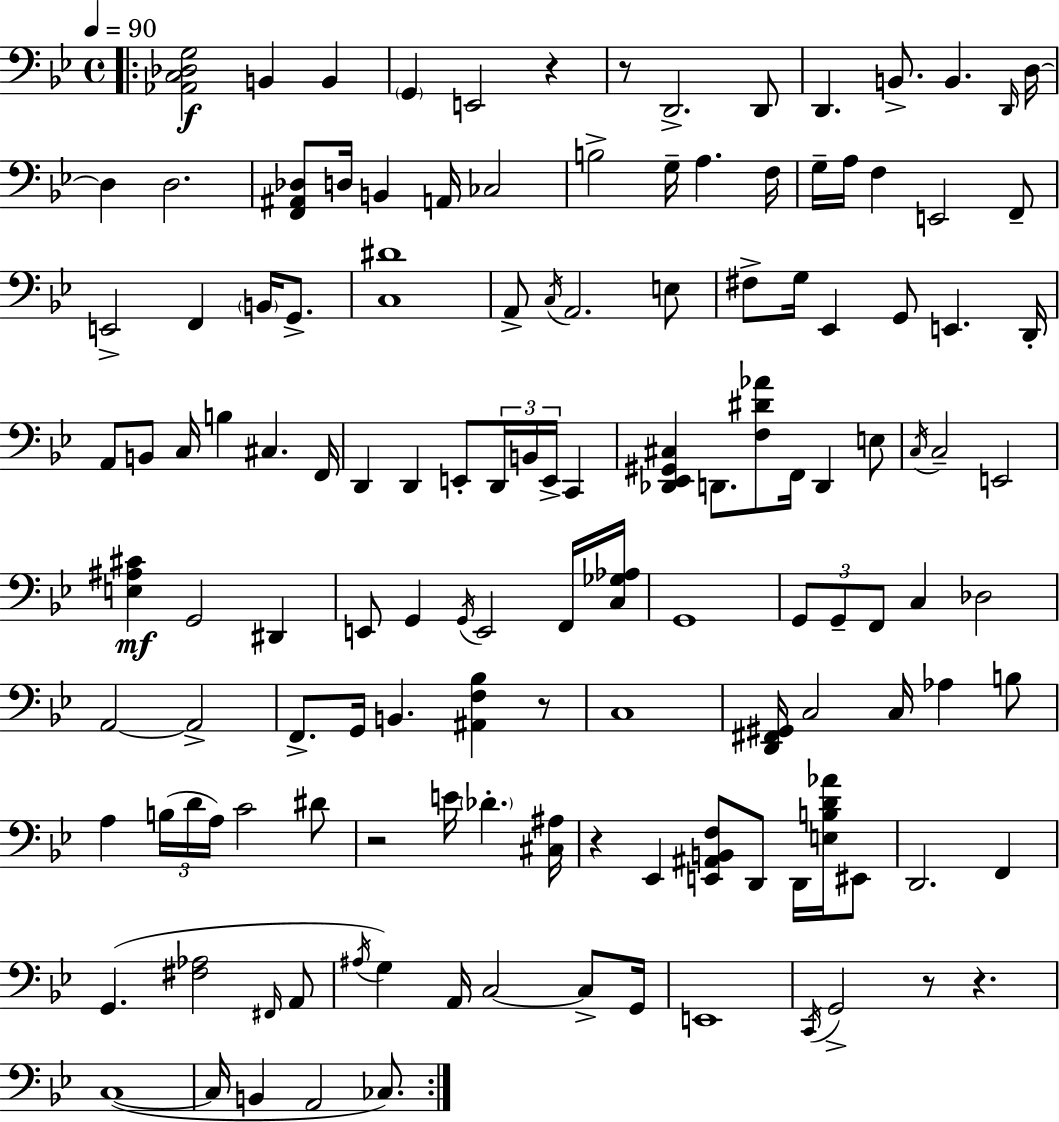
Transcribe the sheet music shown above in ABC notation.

X:1
T:
M:C
L:1/8
Q:1/4=90
K:Gm clef=bass
|: !f![_A,,C,_D,G,]4 =B,,2 =B,,2 | G,,2 =E,,4 z2 | z !accent!D,,6 D,, | D,,3 !accent!=B,,3/2 =B,,3 {D,,/2} D,/2- |
D,2 D,6 | [F,,^A,,_D,] =D,/2 =B,,2 =A,,/2 _C,4 | !accent!=B,4 !tenuto!G,/2 A,3 F,/2 | !tenuto!G,/2 A,/2 F,2 =E,,4 !tenuto!F,, |
!accent!=E,,4 F,,2 =B,,/2 !accent!G,,3/2 | [C,^D]8 | !accent!A,, {/C,/2} A,,6 =E, | !accent!^F, G,/2 E,,2 G,, =E,,3 .D,,/2 |
A,, =B,, C,/2 =B,2 ^C,3 F,,/2 | D,,2 D,,2 .=E,, (3D,,/2 =B,,/2 !accent!=E,,/2 C,,2 | [_D,,E,,^G,,^C,]2 =D,,3/2 [F,^D_A] F,,/2 =D,,2 =E, | {/C,/2} !tenuto!C,4 =E,,4 |
!mf![=E,^A,^C]2 G,,4 ^D,,2 | =E,, G,,2 {/G,,/2} =E,,4 F,,/2 [C,_G,_A,]/2 | G,,8 | (3G,, !tenuto!G,, F,, C,2 _D,4 |
A,,4- !accent!A,,4 | !accent!F,,3/2 G,,/2 =B,,3 [^A,,F,_B,]2 z | C,8 | [D,,^F,,^G,,]/2 C,4 C,/2 _A,2 =B, |
A,2 (3(=B,/2 D/2 A,/2) C4 ^D | z4 =E/2 ._D3 [^C,^A,]/2 | z2 E,,2 [=E,,^A,,=B,,F,] D,, D,,/2 [=E,=B,D_A]/2 ^E,, | D,,6 F,,2 |
(G,,3 [^F,_A,]4 {^F,,/2} =A,, | {/^A,/2} G,2) =A,,/2 C,4- !accent!C, G,,/2 | =E,,8 | {/C,,/2} !accent!G,,4 z z3 |
(C,8- | C,/2 =B,,2 A,,4 _C,3/2) :|